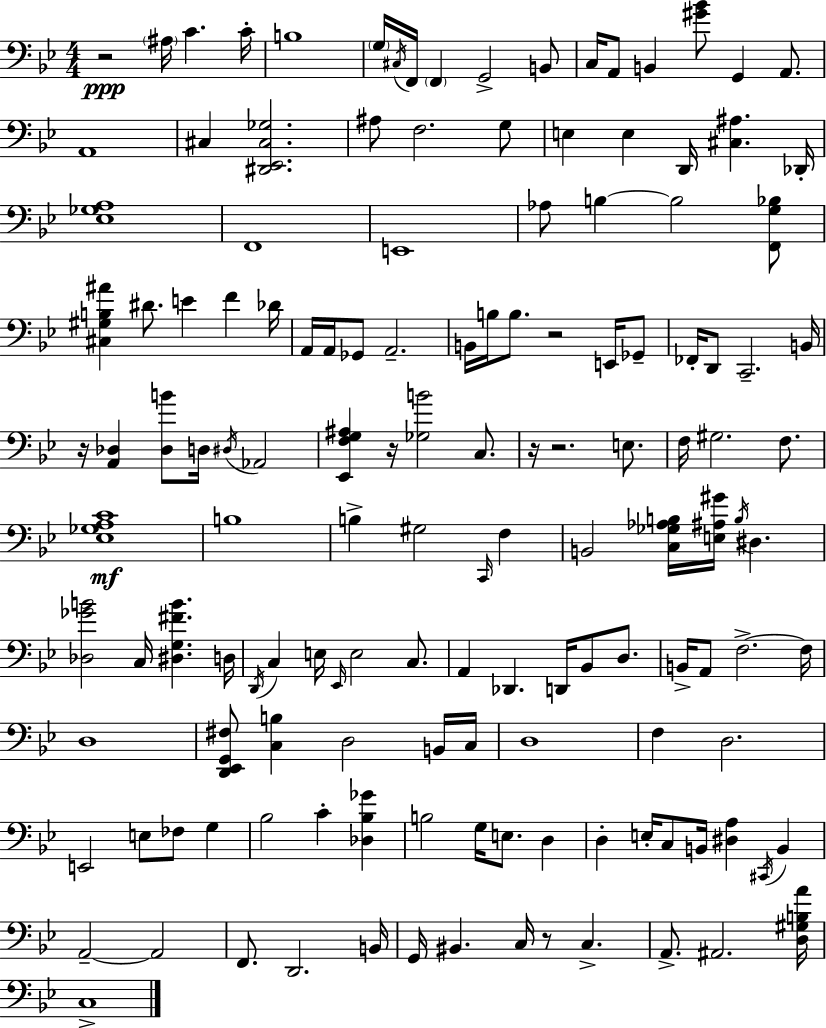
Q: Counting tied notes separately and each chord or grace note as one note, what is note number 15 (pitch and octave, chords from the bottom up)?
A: G2